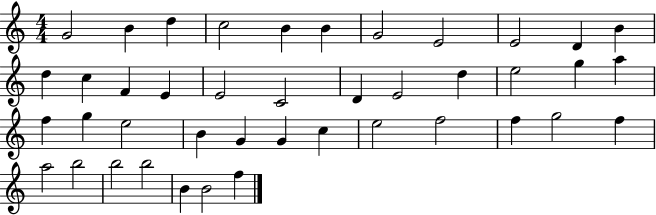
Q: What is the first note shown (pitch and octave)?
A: G4